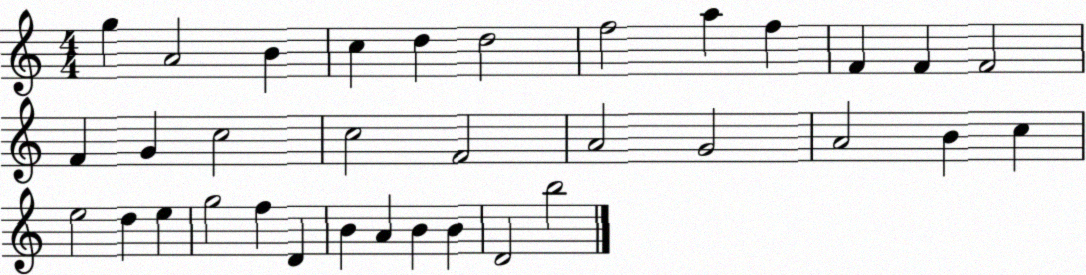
X:1
T:
M:4/4
L:1/8
K:C
g2 A4 B2 | c2 d2 d4 | f4 a2 f2 | F2 F2 F4 |
F2 G2 c4 | c4 F4 | A4 G4 | A4 B2 c2 |
e4 d2 e2 | g4 f2 D2 | B2 A2 B2 B2 | D4 b4 |]